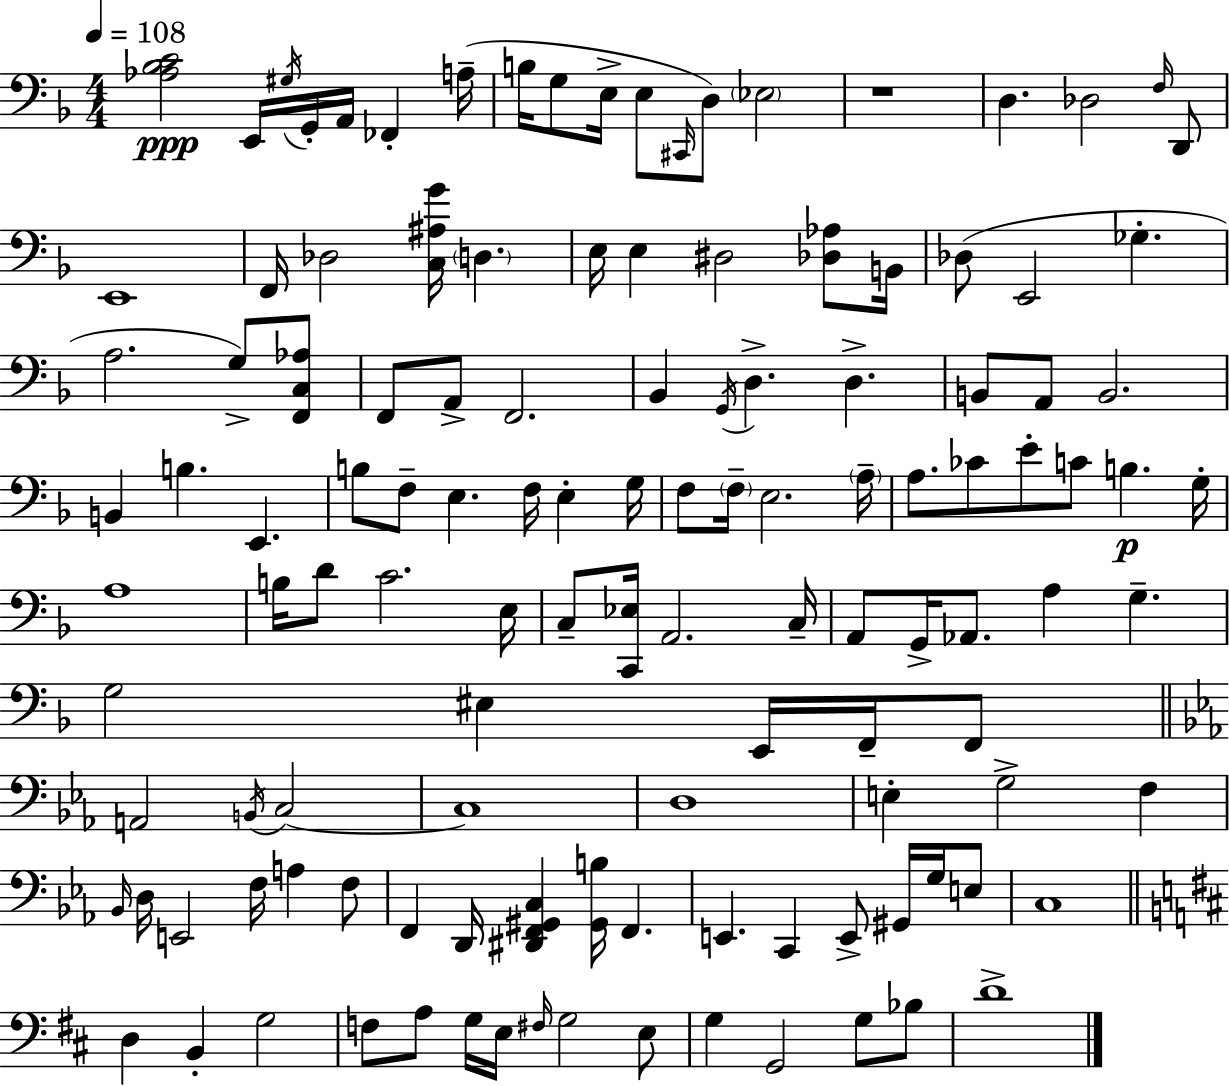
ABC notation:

X:1
T:
M:4/4
L:1/8
Q:1/4=108
K:F clef=bass
!ppp![_A,B,C]4 E,,/2 {/^G,/2} .=G,,/2 =A,,/2 ._F,,2 (!tenuto!=A,/2 | =B,/2 G, !accent!E,/2 E, {^C,,/2} D,) _E,4 | z8 | D,3 _D,4 {F,/2} =D,, |
E,,8 | F,,/2 _D,4 [C,^A,G]/2 =D,3 | E,/2 E,2 ^D,4 [_D,_A,] =B,,/2 | (_D, E,,4 ._G,3 |
A,6 !accent!G,) [F,,C,_A,] | F,, !accent!A,, F,,6 | B,,2 {/G,,/2} !accent!D,3 !accent!D,3 | =B,, A,, =B,,6 |
=B,,2 =B,3 E,,3 | =B, !tenuto!F, E,3 F,/2 .E,2 G,/2 | F, !tenuto!F,/2 E,6 !tenuto!A,/2 | A,3/2 _C .E =C !p!=B,3 .G,/2 |
A,8 | =B,/2 D C6 E,/2 | !tenuto!C, [C,,_E,]/2 A,,6 !tenuto!C,/2 | A,, !accent!G,,/2 _A,,3/2 =A,2 !tenuto!G,3 |
G,4 ^E,2 =E,,/2 !tenuto!F,,/2 F,, ||
K:Eb clef=bass
=A,,4 {/=B,,/2} C,4- | C,8 | D,8 | .=E,2 !accent!G,4 F,2 |
{B,,/2} D,/2 =E,,4 F,/2 =A,2 F, | F,,2 D,,/2 [^D,,F,,^G,,C,]2 [^G,,=B,]/2 F,,3 | =E,,3 C,,2 !accent!=E,, ^G,,/2 =G,/2 =E, | C,8 ||
K:D clef=bass
D,2 .B,,2 G,4 | =F, A, G,/2 E,/2 {^F,/2} G,4 E, | G,2 G,,4 G, _B, | !accent!D8 |]